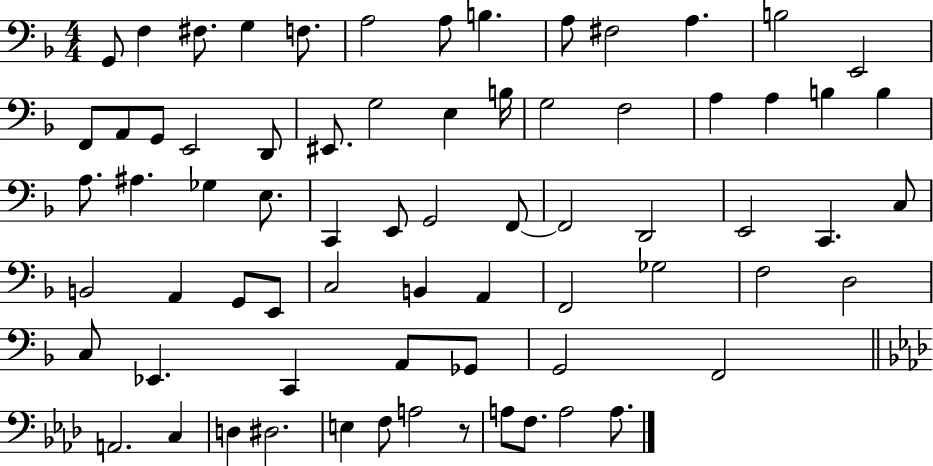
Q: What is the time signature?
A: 4/4